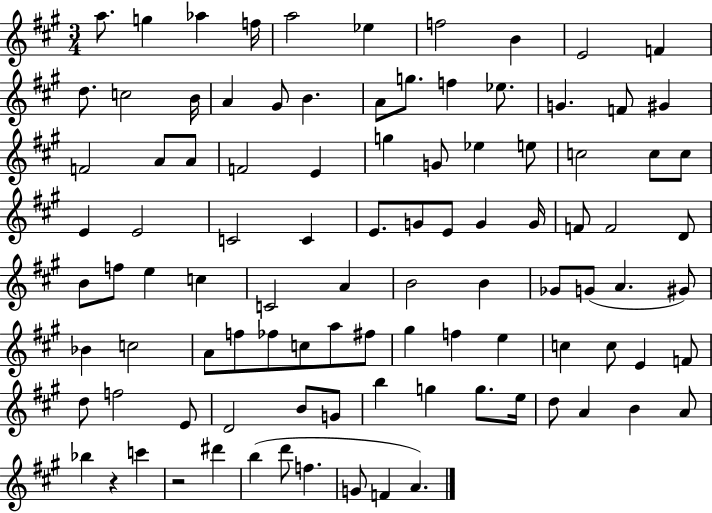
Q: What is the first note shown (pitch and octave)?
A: A5